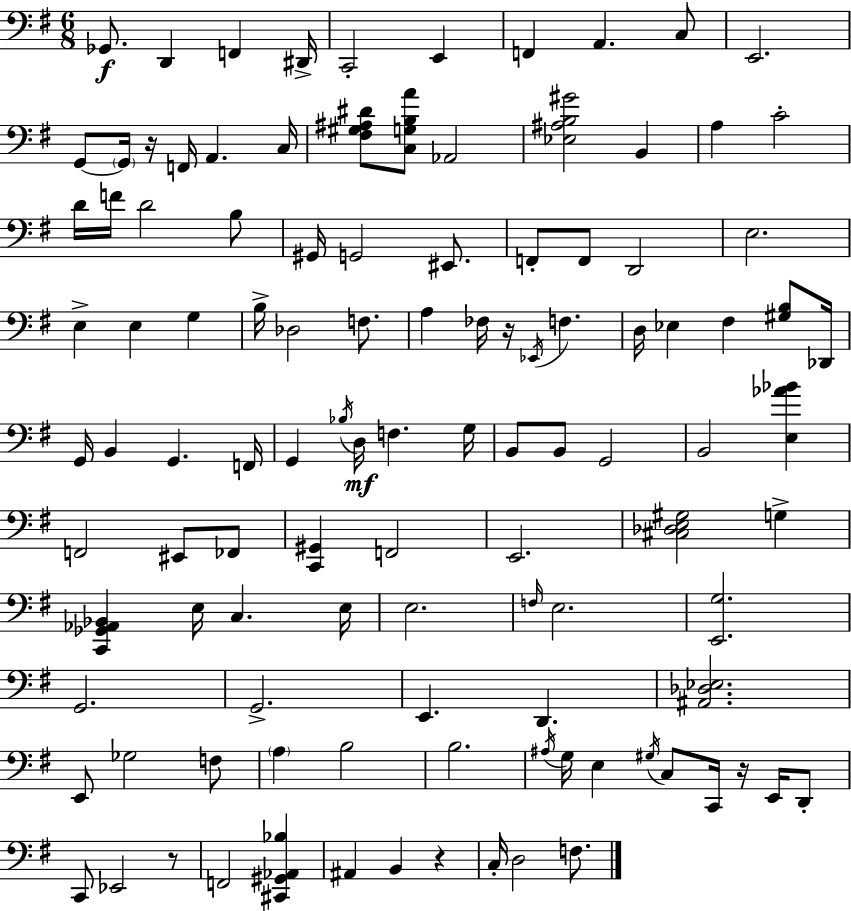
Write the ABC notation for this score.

X:1
T:
M:6/8
L:1/8
K:Em clef=bass
!f!_G,,3/2 D,,2 =F,,2 !accent!^D,,/2 | .C,,4 E,,2 | =F,,2 A,,3 C, | E,,6 |
G,,- G,,/2 z/2 =F,,/2 A,,3 C,/2 | [F,^G,^A,^D] [C,=G,B,=A] _A,,4 | [_E,^A,B,^G]4 B,,2 | A,2 .C4 |
D/2 =F/2 D4 B, | ^G,,/2 =G,,4 ^E,,3/2 | .=F,, =F,, D,,4 | E,6 |
!accent!E,2 E,2 G,2 | !accent!B,/2 _D,4 =F,3/2 | A,2 _F,/2 z/2 {/_E,,/2} =F,3 | D,/2 _E,2 F,2 [^G,B,] _D,,/2 |
G,,/2 B,,2 G,,3 =F,,/2 | G,,2 {/_B,/2} !mf!D,/2 =F,3 G,/2 | B,, B,, G,,4 | B,,4 [E,_A_B]2 |
=F,,4 ^E,, _F,, | [C,,^G,,]2 =F,,4 | E,,6 | [^C,_D,E,^G,]4 !accent!=G,2 |
[C,,_G,,_A,,_B,,]2 E,/2 C,3 E,/2 | E,6 | {=F,/2} E,6 | [E,,G,]6 |
G,,6 | !accent!G,,6 | E,,3 D,,3 | [^A,,_D,_E,]6 |
E,, _G,4 =F, | A,2 B,4 | B,6 | {/^A,/2} G,/2 E,2 {/^G,/2} C, C,,/2 z/2 E,,/2 .D,, |
C,, _E,,4 z | =F,,4 [^C,,^G,,_A,,_B,]2 | ^A,,2 B,,2 z2 | .C,/2 D,4 =F,3/2 |]